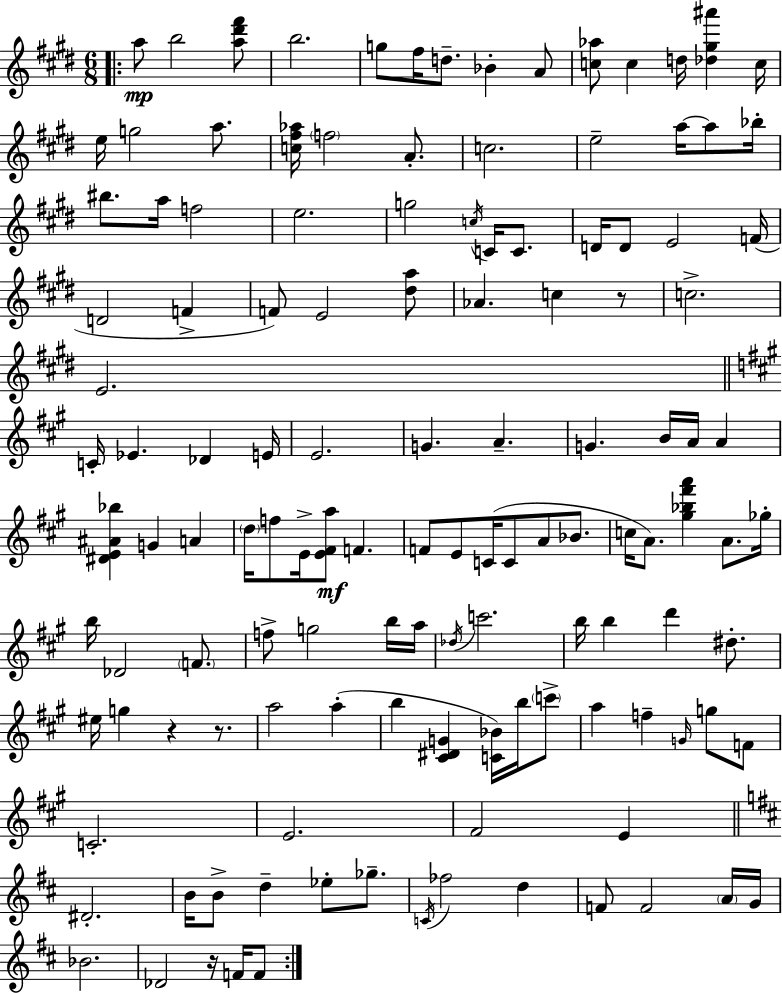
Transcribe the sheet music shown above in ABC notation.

X:1
T:
M:6/8
L:1/8
K:E
|: !mp!a b4 [ad'f'] | b6 | =g f/2 !tenuto!=d3/2 ._B2 A | [=c_a] =c2 =d/2 [_dg^a']2 =c/2 |
e/2 =g4 a3/2 | [=cf_a]/2 =f4 .=A3/2 | =c6 | !tenuto!e4 a/2- a ._b/2 |
^b3/2 a/2 =f4 | e6 | =g4 {/=c/2} =C/2 =C3/2 | =D/2 =D E4 (=F/2 |
=D4 !accent!=F2 | =F) E4 [da] | _A3 =c2 z | !accent!=c6 |
E6 ||
K:A
.=C/2 _E3 _D2 =E/2 | E6 | =G3 !tenuto!A3 | =G3 B/2 A/2 A2 |
[^DE^A_b]2 =G2 =A2 | d/2 =f !accent!E/2 !mf![E^Fa] =F3 | =F E (=C/2 =C A _B3/2 | =c/2 A3/2) [g_bf'a']2 A3/2 ._g/2 |
b/2 _D4 =F3/2 | !accent!=f =g4 b/2 a/2 | {/_d/2} =c'6 | b/2 b2 d'2 .^d3/2 |
^e/2 =g2 z2 z3/2 | a4 (.a2 | b2 [C^D=G]2 [=C_B]/2) =b/2 !accent!=c' | a2 !tenuto!=f2 {=G/2} =g =F |
.=C6 | E6 | F4 E2 ||
K:D
.^D6 | B/2 !accent!B !tenuto!d2 ._e !tenuto!_g3/2 | {/=C/2} _f4 d2 | =F =F4 A/2 G/2 |
_B6 | _D4 z/2 =F/2 =F :|